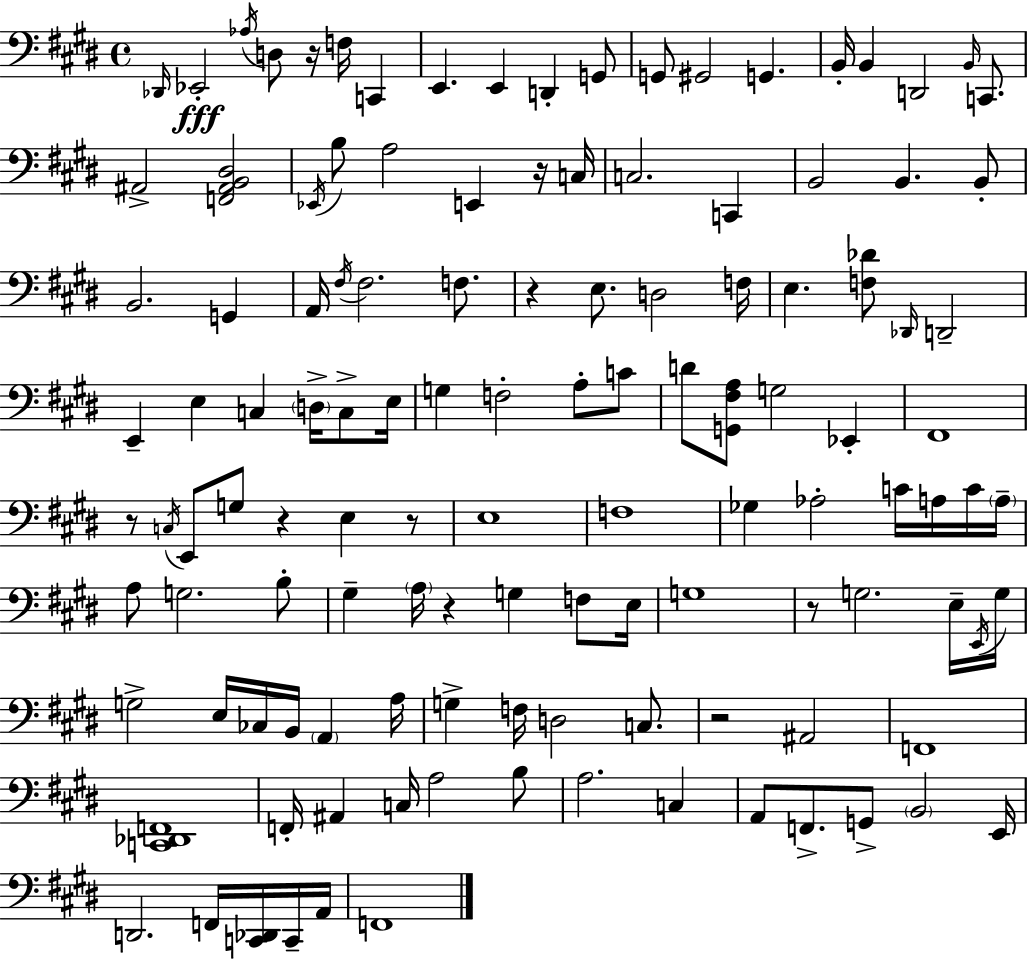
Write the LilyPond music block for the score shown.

{
  \clef bass
  \time 4/4
  \defaultTimeSignature
  \key e \major
  \grace { des,16 }\fff ees,2-. \acciaccatura { aes16 } d8 r16 f16 c,4 | e,4. e,4 d,4-. g,8 | g,8 gis,2 g,4. | b,16-. b,4 d,2 \grace { b,16 } c,8. | \break ais,2-> <f, ais, b, dis>2 | \acciaccatura { ees,16 } b8 a2 e,4 r16 c16 | c2. c,4 | b,2 b,4. b,8-. | \break b,2. g,4 | a,16 \acciaccatura { fis16 } fis2. f8. | r4 e8. d2 f16 | e4. <f des'>8 \grace { des,16 } d,2-- | \break e,4-- e4 c4 \parenthesize d16-> c8-> e16 | g4 f2-. a8-. c'8 | d'8 <g, fis a>8 g2 ees,4-. | fis,1 | \break r8 \acciaccatura { c16 } e,8 g8 r4 e4 r8 | e1 | f1 | ges4 aes2-. c'16 a16 c'16 \parenthesize a16-- | \break a8 g2. b8-. | gis4-- \parenthesize a16 r4 g4 f8 e16 | g1 | r8 g2. e16-- \acciaccatura { e,16 } g16 | \break g2-> e16 ces16 b,16 \parenthesize a,4 a16 | g4-> f16 d2 c8. | r2 ais,2 | f,1 | \break <c, des, f,>1 | f,16-. ais,4 c16 a2 b8 | a2. c4 | a,8 f,8.-> g,8-> \parenthesize b,2 e,16 | \break d,2. f,16 <c, des,>16 c,16-- a,16 | f,1 | \bar "|."
}